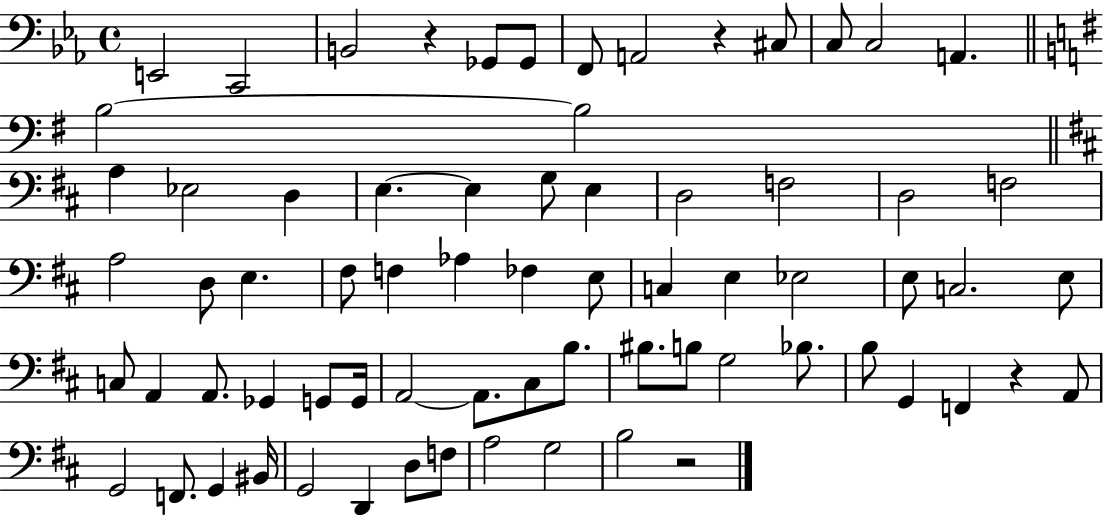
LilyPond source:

{
  \clef bass
  \time 4/4
  \defaultTimeSignature
  \key ees \major
  e,2 c,2 | b,2 r4 ges,8 ges,8 | f,8 a,2 r4 cis8 | c8 c2 a,4. | \break \bar "||" \break \key g \major b2~ b2 | \bar "||" \break \key b \minor a4 ees2 d4 | e4.~ e4 g8 e4 | d2 f2 | d2 f2 | \break a2 d8 e4. | fis8 f4 aes4 fes4 e8 | c4 e4 ees2 | e8 c2. e8 | \break c8 a,4 a,8. ges,4 g,8 g,16 | a,2~ a,8. cis8 b8. | bis8. b8 g2 bes8. | b8 g,4 f,4 r4 a,8 | \break g,2 f,8. g,4 bis,16 | g,2 d,4 d8 f8 | a2 g2 | b2 r2 | \break \bar "|."
}